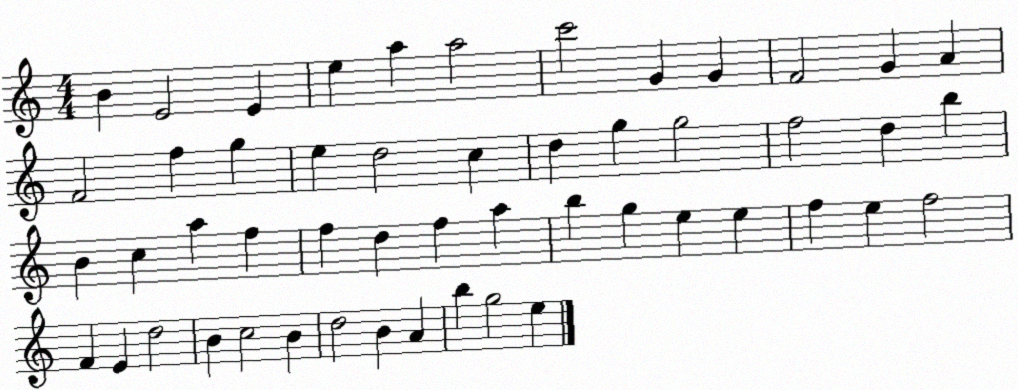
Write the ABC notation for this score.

X:1
T:
M:4/4
L:1/8
K:C
B2 E4 E2 | e2 a2 a4 | c'4 G2 G2 | F4 G2 A2 |
F4 f2 g2 | e2 d4 c2 | d2 g2 g4 | f4 d2 b2 |
B2 c2 a2 f2 | f2 d2 f2 a2 | b2 g2 e2 e2 | f2 e2 f4 |
F2 E2 d4 | B2 c4 B2 | d4 B2 A2 | b2 g4 e2 |]